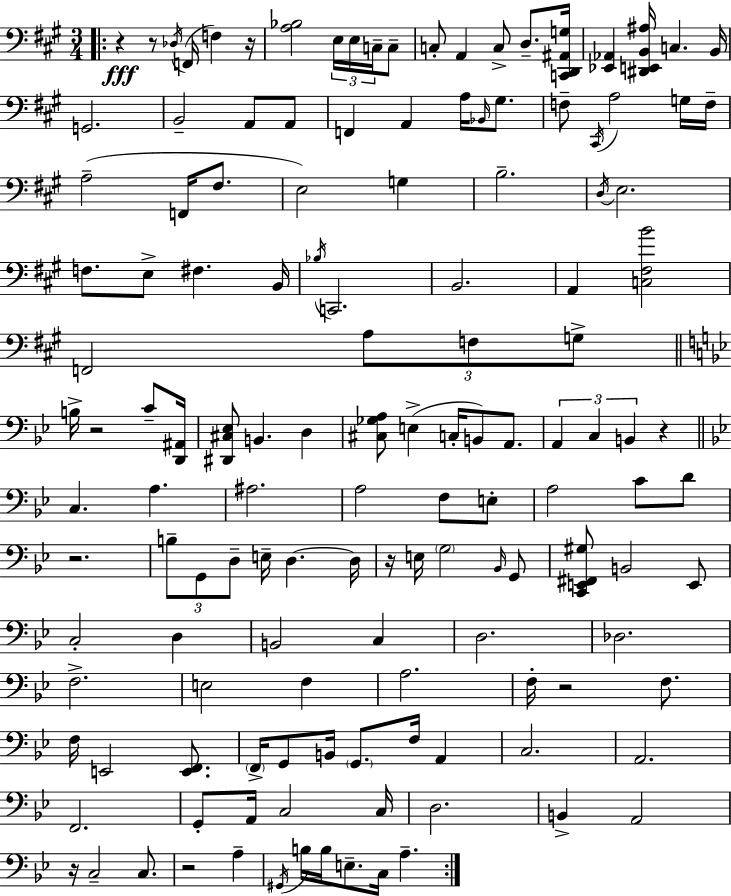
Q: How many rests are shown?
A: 10